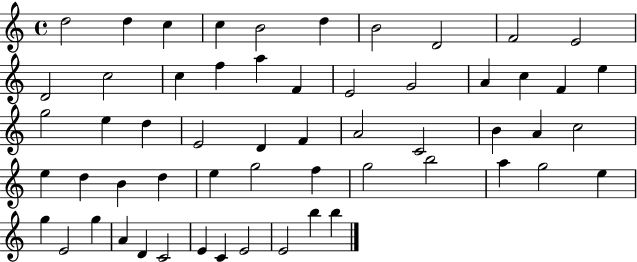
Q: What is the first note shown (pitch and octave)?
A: D5